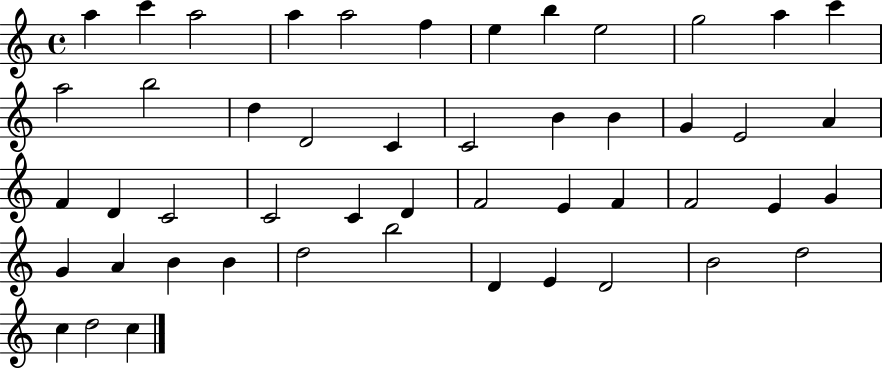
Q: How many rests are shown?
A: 0